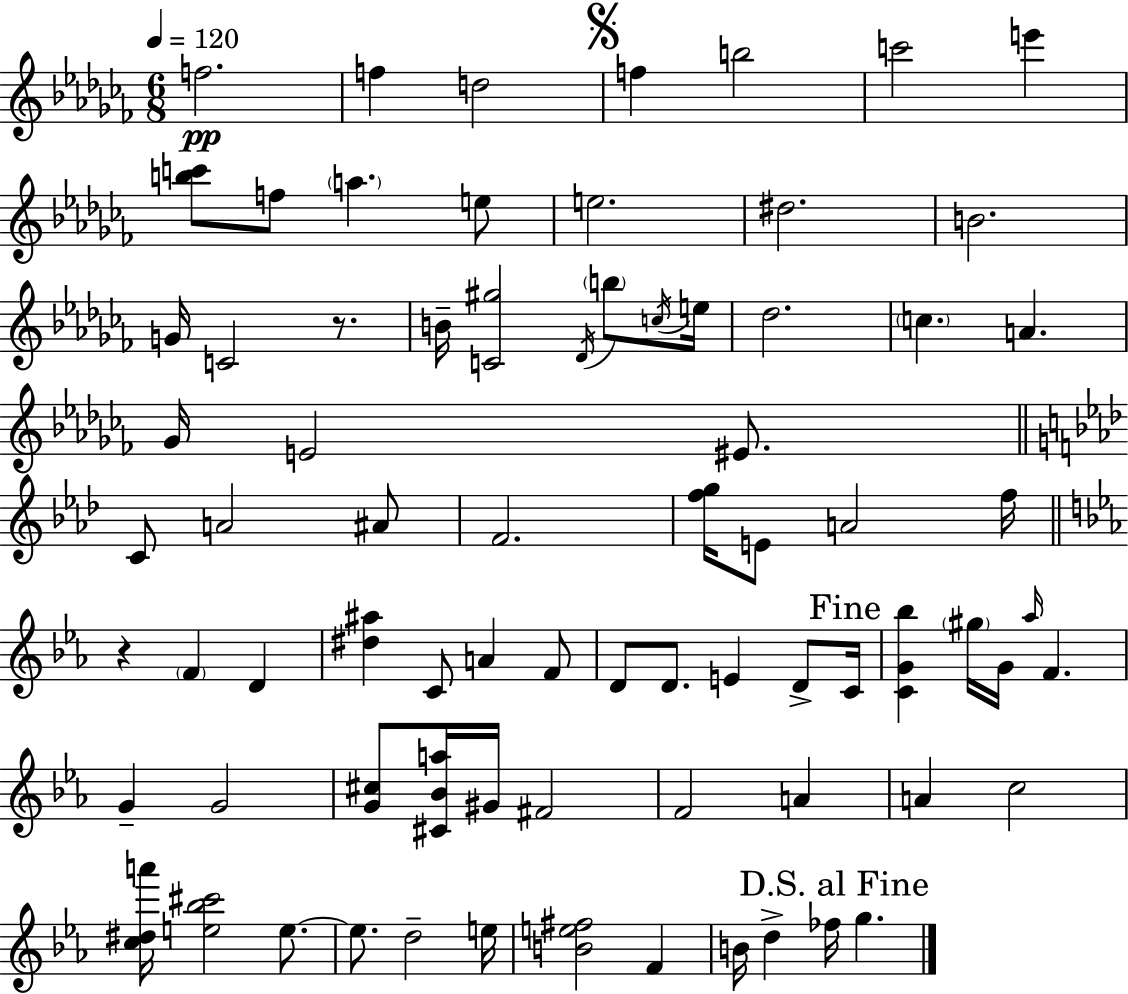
F5/h. F5/q D5/h F5/q B5/h C6/h E6/q [B5,C6]/e F5/e A5/q. E5/e E5/h. D#5/h. B4/h. G4/s C4/h R/e. B4/s [C4,G#5]/h {Db4/s} B5/e {C5/s} E5/s Db5/h. C5/q. A4/q. Gb4/s E4/h E#4/e. C4/e A4/h A#4/e F4/h. [F5,G5]/s E4/e A4/h F5/s R/q F4/q D4/q [D#5,A#5]/q C4/e A4/q F4/e D4/e D4/e. E4/q D4/e C4/s [C4,G4,Bb5]/q G#5/s G4/s {Ab5/s} F4/q. G4/q G4/h [G4,C#5]/e [C#4,Bb4,A5]/s G#4/s F#4/h F4/h A4/q A4/q C5/h [C5,D#5,A6]/s [E5,Bb5,C#6]/h E5/e. E5/e. D5/h E5/s [B4,E5,F#5]/h F4/q B4/s D5/q Fb5/s G5/q.